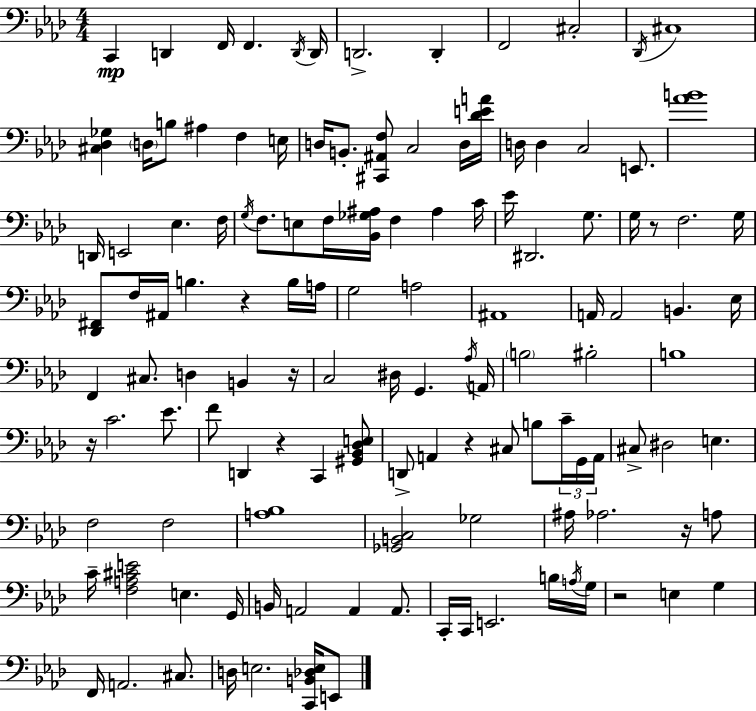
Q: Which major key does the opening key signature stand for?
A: Ab major